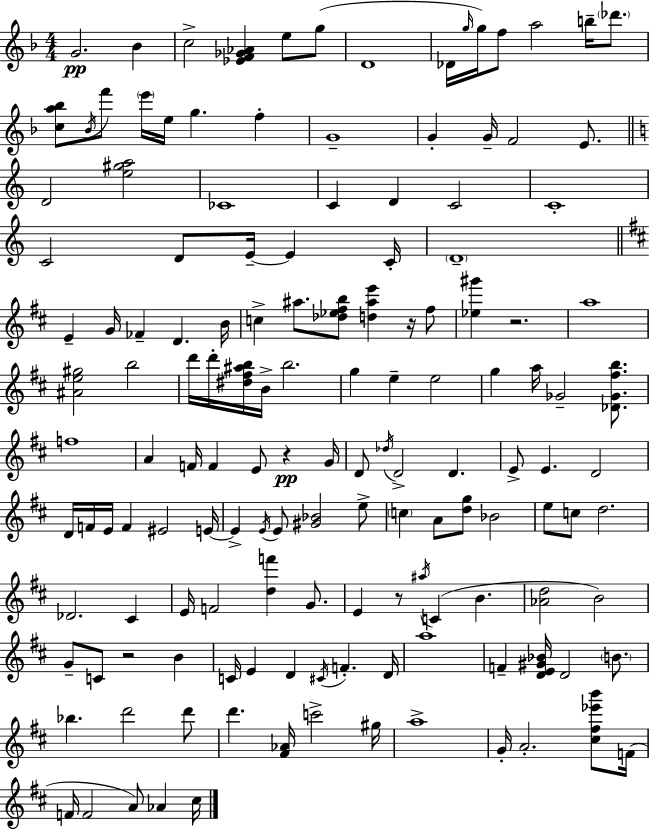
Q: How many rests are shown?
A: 5